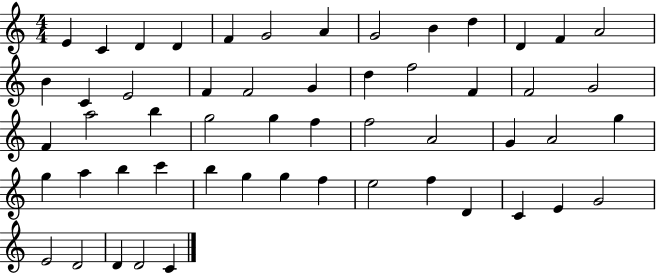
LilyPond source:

{
  \clef treble
  \numericTimeSignature
  \time 4/4
  \key c \major
  e'4 c'4 d'4 d'4 | f'4 g'2 a'4 | g'2 b'4 d''4 | d'4 f'4 a'2 | \break b'4 c'4 e'2 | f'4 f'2 g'4 | d''4 f''2 f'4 | f'2 g'2 | \break f'4 a''2 b''4 | g''2 g''4 f''4 | f''2 a'2 | g'4 a'2 g''4 | \break g''4 a''4 b''4 c'''4 | b''4 g''4 g''4 f''4 | e''2 f''4 d'4 | c'4 e'4 g'2 | \break e'2 d'2 | d'4 d'2 c'4 | \bar "|."
}